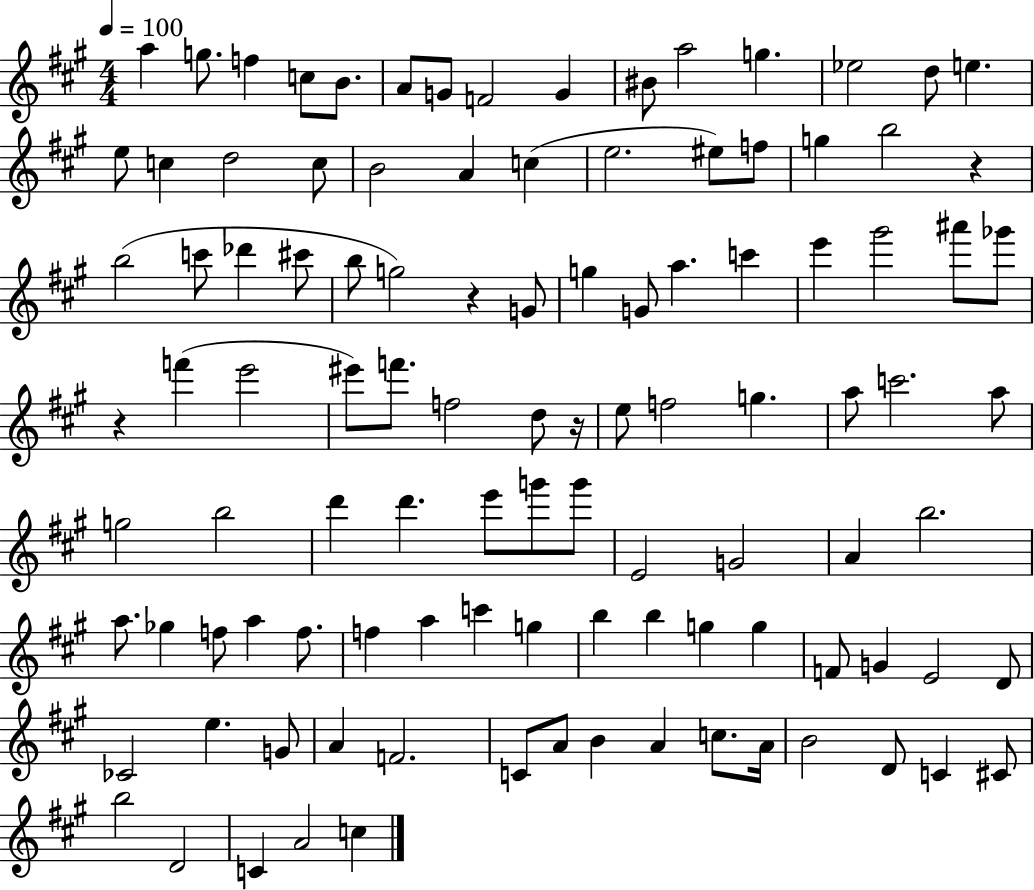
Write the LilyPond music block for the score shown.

{
  \clef treble
  \numericTimeSignature
  \time 4/4
  \key a \major
  \tempo 4 = 100
  a''4 g''8. f''4 c''8 b'8. | a'8 g'8 f'2 g'4 | bis'8 a''2 g''4. | ees''2 d''8 e''4. | \break e''8 c''4 d''2 c''8 | b'2 a'4 c''4( | e''2. eis''8) f''8 | g''4 b''2 r4 | \break b''2( c'''8 des'''4 cis'''8 | b''8 g''2) r4 g'8 | g''4 g'8 a''4. c'''4 | e'''4 gis'''2 ais'''8 ges'''8 | \break r4 f'''4( e'''2 | eis'''8) f'''8. f''2 d''8 r16 | e''8 f''2 g''4. | a''8 c'''2. a''8 | \break g''2 b''2 | d'''4 d'''4. e'''8 g'''8 g'''8 | e'2 g'2 | a'4 b''2. | \break a''8. ges''4 f''8 a''4 f''8. | f''4 a''4 c'''4 g''4 | b''4 b''4 g''4 g''4 | f'8 g'4 e'2 d'8 | \break ces'2 e''4. g'8 | a'4 f'2. | c'8 a'8 b'4 a'4 c''8. a'16 | b'2 d'8 c'4 cis'8 | \break b''2 d'2 | c'4 a'2 c''4 | \bar "|."
}